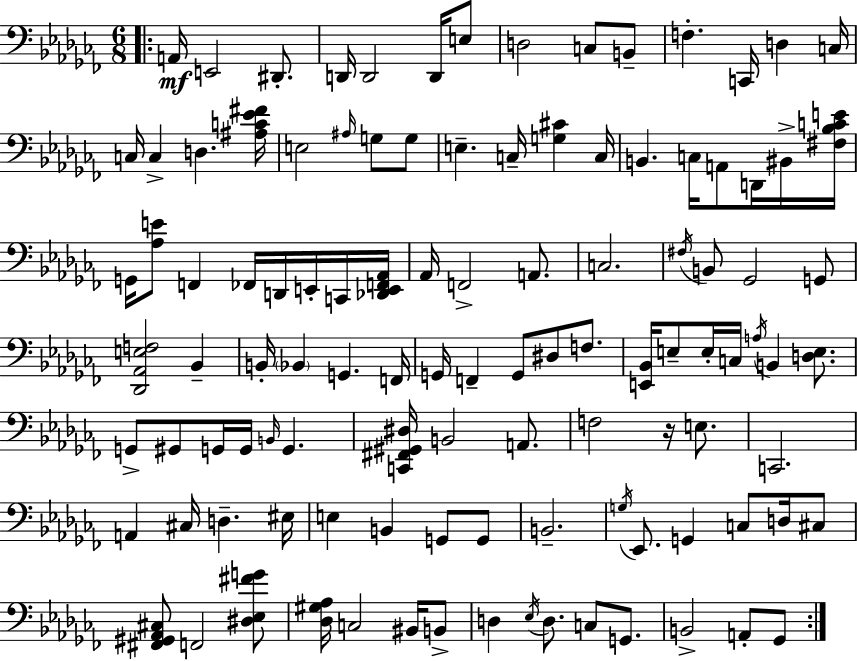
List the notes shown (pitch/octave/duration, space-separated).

A2/s E2/h D#2/e. D2/s D2/h D2/s E3/e D3/h C3/e B2/e F3/q. C2/s D3/q C3/s C3/s C3/q D3/q. [A#3,C4,Eb4,F#4]/s E3/h {A#3/s} G3/e G3/e E3/q. C3/s [G3,C#4]/q C3/s B2/q. C3/s A2/e D2/s B#2/s [F#3,Bb3,C4,E4]/s G2/s [Ab3,E4]/e F2/q Fb2/s D2/s E2/s C2/s [Db2,E2,F2,Ab2]/s Ab2/s F2/h A2/e. C3/h. {F#3/s} B2/e Gb2/h G2/e [Db2,Ab2,E3,F3]/h Bb2/q B2/s Bb2/q G2/q. F2/s G2/s F2/q G2/e D#3/e F3/e. [E2,Bb2]/s E3/e E3/s C3/s {A3/s} B2/q [D3,E3]/e. G2/e G#2/e G2/s G2/s {B2/s} G2/q. [C2,F#2,G#2,D#3]/s B2/h A2/e. F3/h R/s E3/e. C2/h. A2/q C#3/s D3/q. E#3/s E3/q B2/q G2/e G2/e B2/h. {G3/s} Eb2/e. G2/q C3/e D3/s C#3/e [F#2,G#2,Ab2,C#3]/e F2/h [D#3,Eb3,F#4,G4]/e [Db3,G#3,Ab3]/s C3/h B#2/s B2/e D3/q {Eb3/s} D3/e. C3/e G2/e. B2/h A2/e Gb2/e